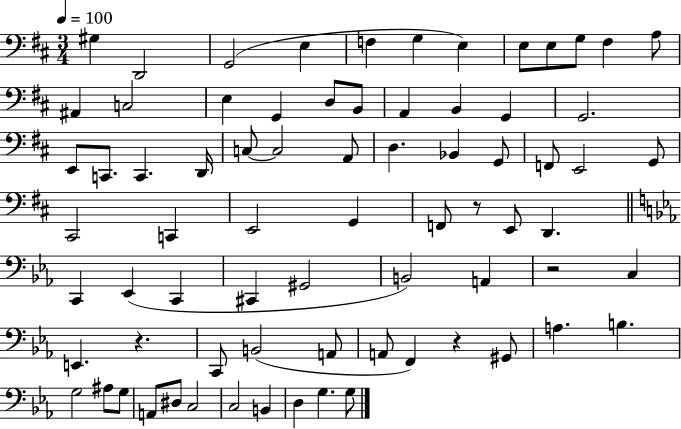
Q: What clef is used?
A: bass